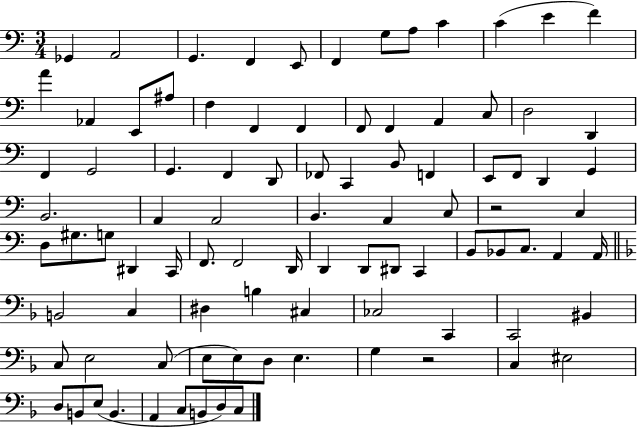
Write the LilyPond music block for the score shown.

{
  \clef bass
  \numericTimeSignature
  \time 3/4
  \key c \major
  ges,4 a,2 | g,4. f,4 e,8 | f,4 g8 a8 c'4 | c'4( e'4 f'4) | \break a'4 aes,4 e,8 ais8 | f4 f,4 f,4 | f,8 f,4 a,4 c8 | d2 d,4 | \break f,4 g,2 | g,4. f,4 d,8 | fes,8 c,4 b,8 f,4 | e,8 f,8 d,4 g,4 | \break b,2. | a,4 a,2 | b,4. a,4 c8 | r2 c4 | \break d8 gis8. g8 dis,4 c,16 | f,8. f,2 d,16 | d,4 d,8 dis,8 c,4 | b,8 bes,8 c8. a,4 a,16 | \break \bar "||" \break \key f \major b,2 c4 | dis4 b4 cis4 | ces2 c,4 | c,2 bis,4 | \break c8 e2 c8( | e8 e8) d8 e4. | g4 r2 | c4 eis2 | \break d8 b,8 e8( b,4. | a,4 c8 b,8 d8) c8 | \bar "|."
}